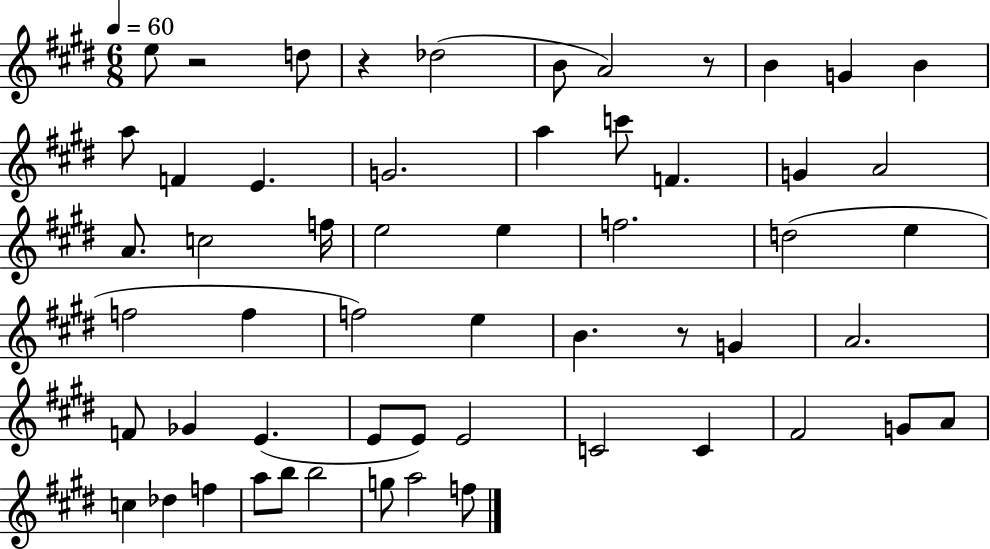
X:1
T:
M:6/8
L:1/8
Q:1/4=60
K:E
e z4 =d | z2 (_d4 | B A4) z | B2 =G2 B2 |
a =F2 E3 | =G6 | a2 =c' =F3 | =G2 A4 |
A3/2 =c4 =f/2 | e4 e2 | =f6 | (=d4 e2 |
=f4 =f2 | =f4) e2 | B3 z =G2 | A6 |
=F _G2 (E3 | E E) E4 | =C4 =C2 | F4 =G A |
=c2 _d2 =f2 | a b b4 | =g a4 =f |]